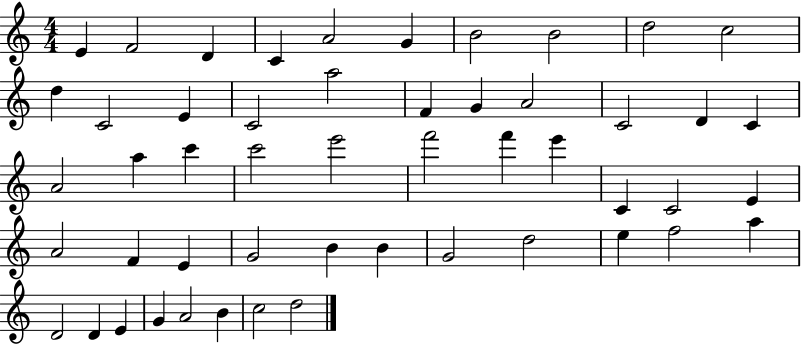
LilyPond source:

{
  \clef treble
  \numericTimeSignature
  \time 4/4
  \key c \major
  e'4 f'2 d'4 | c'4 a'2 g'4 | b'2 b'2 | d''2 c''2 | \break d''4 c'2 e'4 | c'2 a''2 | f'4 g'4 a'2 | c'2 d'4 c'4 | \break a'2 a''4 c'''4 | c'''2 e'''2 | f'''2 f'''4 e'''4 | c'4 c'2 e'4 | \break a'2 f'4 e'4 | g'2 b'4 b'4 | g'2 d''2 | e''4 f''2 a''4 | \break d'2 d'4 e'4 | g'4 a'2 b'4 | c''2 d''2 | \bar "|."
}